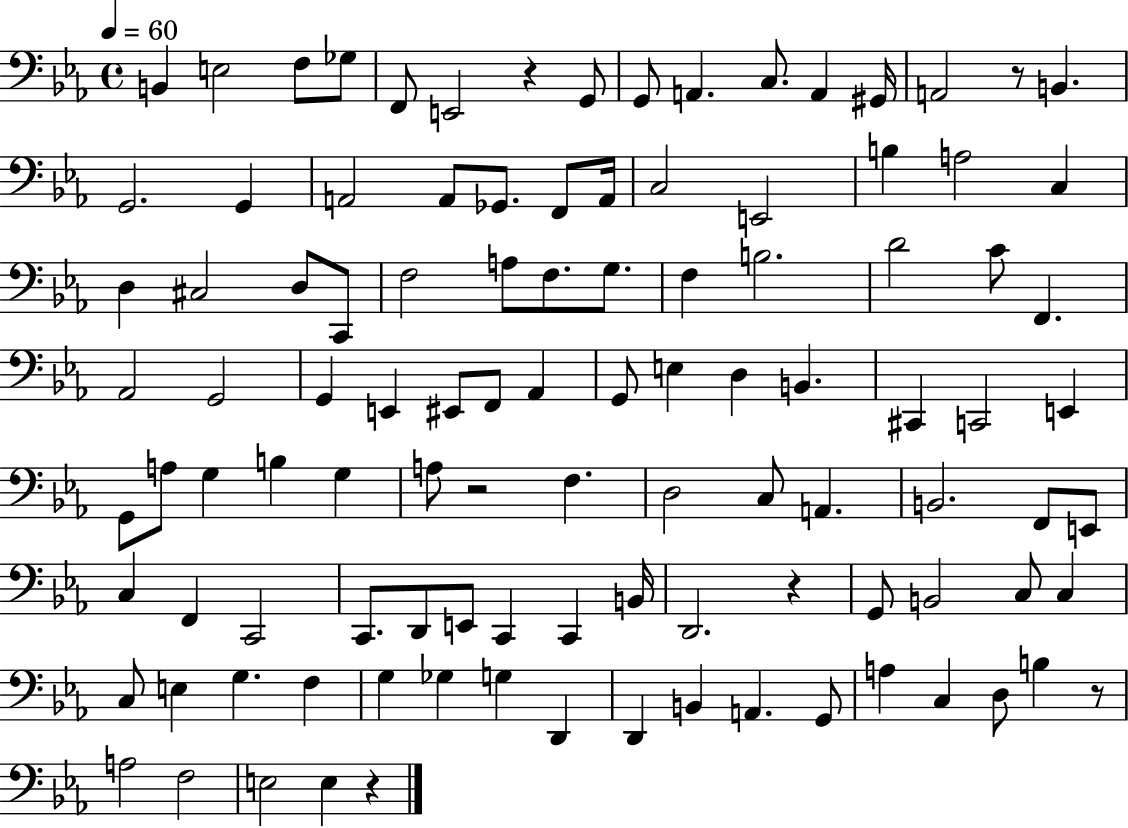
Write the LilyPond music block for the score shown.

{
  \clef bass
  \time 4/4
  \defaultTimeSignature
  \key ees \major
  \tempo 4 = 60
  b,4 e2 f8 ges8 | f,8 e,2 r4 g,8 | g,8 a,4. c8. a,4 gis,16 | a,2 r8 b,4. | \break g,2. g,4 | a,2 a,8 ges,8. f,8 a,16 | c2 e,2 | b4 a2 c4 | \break d4 cis2 d8 c,8 | f2 a8 f8. g8. | f4 b2. | d'2 c'8 f,4. | \break aes,2 g,2 | g,4 e,4 eis,8 f,8 aes,4 | g,8 e4 d4 b,4. | cis,4 c,2 e,4 | \break g,8 a8 g4 b4 g4 | a8 r2 f4. | d2 c8 a,4. | b,2. f,8 e,8 | \break c4 f,4 c,2 | c,8. d,8 e,8 c,4 c,4 b,16 | d,2. r4 | g,8 b,2 c8 c4 | \break c8 e4 g4. f4 | g4 ges4 g4 d,4 | d,4 b,4 a,4. g,8 | a4 c4 d8 b4 r8 | \break a2 f2 | e2 e4 r4 | \bar "|."
}